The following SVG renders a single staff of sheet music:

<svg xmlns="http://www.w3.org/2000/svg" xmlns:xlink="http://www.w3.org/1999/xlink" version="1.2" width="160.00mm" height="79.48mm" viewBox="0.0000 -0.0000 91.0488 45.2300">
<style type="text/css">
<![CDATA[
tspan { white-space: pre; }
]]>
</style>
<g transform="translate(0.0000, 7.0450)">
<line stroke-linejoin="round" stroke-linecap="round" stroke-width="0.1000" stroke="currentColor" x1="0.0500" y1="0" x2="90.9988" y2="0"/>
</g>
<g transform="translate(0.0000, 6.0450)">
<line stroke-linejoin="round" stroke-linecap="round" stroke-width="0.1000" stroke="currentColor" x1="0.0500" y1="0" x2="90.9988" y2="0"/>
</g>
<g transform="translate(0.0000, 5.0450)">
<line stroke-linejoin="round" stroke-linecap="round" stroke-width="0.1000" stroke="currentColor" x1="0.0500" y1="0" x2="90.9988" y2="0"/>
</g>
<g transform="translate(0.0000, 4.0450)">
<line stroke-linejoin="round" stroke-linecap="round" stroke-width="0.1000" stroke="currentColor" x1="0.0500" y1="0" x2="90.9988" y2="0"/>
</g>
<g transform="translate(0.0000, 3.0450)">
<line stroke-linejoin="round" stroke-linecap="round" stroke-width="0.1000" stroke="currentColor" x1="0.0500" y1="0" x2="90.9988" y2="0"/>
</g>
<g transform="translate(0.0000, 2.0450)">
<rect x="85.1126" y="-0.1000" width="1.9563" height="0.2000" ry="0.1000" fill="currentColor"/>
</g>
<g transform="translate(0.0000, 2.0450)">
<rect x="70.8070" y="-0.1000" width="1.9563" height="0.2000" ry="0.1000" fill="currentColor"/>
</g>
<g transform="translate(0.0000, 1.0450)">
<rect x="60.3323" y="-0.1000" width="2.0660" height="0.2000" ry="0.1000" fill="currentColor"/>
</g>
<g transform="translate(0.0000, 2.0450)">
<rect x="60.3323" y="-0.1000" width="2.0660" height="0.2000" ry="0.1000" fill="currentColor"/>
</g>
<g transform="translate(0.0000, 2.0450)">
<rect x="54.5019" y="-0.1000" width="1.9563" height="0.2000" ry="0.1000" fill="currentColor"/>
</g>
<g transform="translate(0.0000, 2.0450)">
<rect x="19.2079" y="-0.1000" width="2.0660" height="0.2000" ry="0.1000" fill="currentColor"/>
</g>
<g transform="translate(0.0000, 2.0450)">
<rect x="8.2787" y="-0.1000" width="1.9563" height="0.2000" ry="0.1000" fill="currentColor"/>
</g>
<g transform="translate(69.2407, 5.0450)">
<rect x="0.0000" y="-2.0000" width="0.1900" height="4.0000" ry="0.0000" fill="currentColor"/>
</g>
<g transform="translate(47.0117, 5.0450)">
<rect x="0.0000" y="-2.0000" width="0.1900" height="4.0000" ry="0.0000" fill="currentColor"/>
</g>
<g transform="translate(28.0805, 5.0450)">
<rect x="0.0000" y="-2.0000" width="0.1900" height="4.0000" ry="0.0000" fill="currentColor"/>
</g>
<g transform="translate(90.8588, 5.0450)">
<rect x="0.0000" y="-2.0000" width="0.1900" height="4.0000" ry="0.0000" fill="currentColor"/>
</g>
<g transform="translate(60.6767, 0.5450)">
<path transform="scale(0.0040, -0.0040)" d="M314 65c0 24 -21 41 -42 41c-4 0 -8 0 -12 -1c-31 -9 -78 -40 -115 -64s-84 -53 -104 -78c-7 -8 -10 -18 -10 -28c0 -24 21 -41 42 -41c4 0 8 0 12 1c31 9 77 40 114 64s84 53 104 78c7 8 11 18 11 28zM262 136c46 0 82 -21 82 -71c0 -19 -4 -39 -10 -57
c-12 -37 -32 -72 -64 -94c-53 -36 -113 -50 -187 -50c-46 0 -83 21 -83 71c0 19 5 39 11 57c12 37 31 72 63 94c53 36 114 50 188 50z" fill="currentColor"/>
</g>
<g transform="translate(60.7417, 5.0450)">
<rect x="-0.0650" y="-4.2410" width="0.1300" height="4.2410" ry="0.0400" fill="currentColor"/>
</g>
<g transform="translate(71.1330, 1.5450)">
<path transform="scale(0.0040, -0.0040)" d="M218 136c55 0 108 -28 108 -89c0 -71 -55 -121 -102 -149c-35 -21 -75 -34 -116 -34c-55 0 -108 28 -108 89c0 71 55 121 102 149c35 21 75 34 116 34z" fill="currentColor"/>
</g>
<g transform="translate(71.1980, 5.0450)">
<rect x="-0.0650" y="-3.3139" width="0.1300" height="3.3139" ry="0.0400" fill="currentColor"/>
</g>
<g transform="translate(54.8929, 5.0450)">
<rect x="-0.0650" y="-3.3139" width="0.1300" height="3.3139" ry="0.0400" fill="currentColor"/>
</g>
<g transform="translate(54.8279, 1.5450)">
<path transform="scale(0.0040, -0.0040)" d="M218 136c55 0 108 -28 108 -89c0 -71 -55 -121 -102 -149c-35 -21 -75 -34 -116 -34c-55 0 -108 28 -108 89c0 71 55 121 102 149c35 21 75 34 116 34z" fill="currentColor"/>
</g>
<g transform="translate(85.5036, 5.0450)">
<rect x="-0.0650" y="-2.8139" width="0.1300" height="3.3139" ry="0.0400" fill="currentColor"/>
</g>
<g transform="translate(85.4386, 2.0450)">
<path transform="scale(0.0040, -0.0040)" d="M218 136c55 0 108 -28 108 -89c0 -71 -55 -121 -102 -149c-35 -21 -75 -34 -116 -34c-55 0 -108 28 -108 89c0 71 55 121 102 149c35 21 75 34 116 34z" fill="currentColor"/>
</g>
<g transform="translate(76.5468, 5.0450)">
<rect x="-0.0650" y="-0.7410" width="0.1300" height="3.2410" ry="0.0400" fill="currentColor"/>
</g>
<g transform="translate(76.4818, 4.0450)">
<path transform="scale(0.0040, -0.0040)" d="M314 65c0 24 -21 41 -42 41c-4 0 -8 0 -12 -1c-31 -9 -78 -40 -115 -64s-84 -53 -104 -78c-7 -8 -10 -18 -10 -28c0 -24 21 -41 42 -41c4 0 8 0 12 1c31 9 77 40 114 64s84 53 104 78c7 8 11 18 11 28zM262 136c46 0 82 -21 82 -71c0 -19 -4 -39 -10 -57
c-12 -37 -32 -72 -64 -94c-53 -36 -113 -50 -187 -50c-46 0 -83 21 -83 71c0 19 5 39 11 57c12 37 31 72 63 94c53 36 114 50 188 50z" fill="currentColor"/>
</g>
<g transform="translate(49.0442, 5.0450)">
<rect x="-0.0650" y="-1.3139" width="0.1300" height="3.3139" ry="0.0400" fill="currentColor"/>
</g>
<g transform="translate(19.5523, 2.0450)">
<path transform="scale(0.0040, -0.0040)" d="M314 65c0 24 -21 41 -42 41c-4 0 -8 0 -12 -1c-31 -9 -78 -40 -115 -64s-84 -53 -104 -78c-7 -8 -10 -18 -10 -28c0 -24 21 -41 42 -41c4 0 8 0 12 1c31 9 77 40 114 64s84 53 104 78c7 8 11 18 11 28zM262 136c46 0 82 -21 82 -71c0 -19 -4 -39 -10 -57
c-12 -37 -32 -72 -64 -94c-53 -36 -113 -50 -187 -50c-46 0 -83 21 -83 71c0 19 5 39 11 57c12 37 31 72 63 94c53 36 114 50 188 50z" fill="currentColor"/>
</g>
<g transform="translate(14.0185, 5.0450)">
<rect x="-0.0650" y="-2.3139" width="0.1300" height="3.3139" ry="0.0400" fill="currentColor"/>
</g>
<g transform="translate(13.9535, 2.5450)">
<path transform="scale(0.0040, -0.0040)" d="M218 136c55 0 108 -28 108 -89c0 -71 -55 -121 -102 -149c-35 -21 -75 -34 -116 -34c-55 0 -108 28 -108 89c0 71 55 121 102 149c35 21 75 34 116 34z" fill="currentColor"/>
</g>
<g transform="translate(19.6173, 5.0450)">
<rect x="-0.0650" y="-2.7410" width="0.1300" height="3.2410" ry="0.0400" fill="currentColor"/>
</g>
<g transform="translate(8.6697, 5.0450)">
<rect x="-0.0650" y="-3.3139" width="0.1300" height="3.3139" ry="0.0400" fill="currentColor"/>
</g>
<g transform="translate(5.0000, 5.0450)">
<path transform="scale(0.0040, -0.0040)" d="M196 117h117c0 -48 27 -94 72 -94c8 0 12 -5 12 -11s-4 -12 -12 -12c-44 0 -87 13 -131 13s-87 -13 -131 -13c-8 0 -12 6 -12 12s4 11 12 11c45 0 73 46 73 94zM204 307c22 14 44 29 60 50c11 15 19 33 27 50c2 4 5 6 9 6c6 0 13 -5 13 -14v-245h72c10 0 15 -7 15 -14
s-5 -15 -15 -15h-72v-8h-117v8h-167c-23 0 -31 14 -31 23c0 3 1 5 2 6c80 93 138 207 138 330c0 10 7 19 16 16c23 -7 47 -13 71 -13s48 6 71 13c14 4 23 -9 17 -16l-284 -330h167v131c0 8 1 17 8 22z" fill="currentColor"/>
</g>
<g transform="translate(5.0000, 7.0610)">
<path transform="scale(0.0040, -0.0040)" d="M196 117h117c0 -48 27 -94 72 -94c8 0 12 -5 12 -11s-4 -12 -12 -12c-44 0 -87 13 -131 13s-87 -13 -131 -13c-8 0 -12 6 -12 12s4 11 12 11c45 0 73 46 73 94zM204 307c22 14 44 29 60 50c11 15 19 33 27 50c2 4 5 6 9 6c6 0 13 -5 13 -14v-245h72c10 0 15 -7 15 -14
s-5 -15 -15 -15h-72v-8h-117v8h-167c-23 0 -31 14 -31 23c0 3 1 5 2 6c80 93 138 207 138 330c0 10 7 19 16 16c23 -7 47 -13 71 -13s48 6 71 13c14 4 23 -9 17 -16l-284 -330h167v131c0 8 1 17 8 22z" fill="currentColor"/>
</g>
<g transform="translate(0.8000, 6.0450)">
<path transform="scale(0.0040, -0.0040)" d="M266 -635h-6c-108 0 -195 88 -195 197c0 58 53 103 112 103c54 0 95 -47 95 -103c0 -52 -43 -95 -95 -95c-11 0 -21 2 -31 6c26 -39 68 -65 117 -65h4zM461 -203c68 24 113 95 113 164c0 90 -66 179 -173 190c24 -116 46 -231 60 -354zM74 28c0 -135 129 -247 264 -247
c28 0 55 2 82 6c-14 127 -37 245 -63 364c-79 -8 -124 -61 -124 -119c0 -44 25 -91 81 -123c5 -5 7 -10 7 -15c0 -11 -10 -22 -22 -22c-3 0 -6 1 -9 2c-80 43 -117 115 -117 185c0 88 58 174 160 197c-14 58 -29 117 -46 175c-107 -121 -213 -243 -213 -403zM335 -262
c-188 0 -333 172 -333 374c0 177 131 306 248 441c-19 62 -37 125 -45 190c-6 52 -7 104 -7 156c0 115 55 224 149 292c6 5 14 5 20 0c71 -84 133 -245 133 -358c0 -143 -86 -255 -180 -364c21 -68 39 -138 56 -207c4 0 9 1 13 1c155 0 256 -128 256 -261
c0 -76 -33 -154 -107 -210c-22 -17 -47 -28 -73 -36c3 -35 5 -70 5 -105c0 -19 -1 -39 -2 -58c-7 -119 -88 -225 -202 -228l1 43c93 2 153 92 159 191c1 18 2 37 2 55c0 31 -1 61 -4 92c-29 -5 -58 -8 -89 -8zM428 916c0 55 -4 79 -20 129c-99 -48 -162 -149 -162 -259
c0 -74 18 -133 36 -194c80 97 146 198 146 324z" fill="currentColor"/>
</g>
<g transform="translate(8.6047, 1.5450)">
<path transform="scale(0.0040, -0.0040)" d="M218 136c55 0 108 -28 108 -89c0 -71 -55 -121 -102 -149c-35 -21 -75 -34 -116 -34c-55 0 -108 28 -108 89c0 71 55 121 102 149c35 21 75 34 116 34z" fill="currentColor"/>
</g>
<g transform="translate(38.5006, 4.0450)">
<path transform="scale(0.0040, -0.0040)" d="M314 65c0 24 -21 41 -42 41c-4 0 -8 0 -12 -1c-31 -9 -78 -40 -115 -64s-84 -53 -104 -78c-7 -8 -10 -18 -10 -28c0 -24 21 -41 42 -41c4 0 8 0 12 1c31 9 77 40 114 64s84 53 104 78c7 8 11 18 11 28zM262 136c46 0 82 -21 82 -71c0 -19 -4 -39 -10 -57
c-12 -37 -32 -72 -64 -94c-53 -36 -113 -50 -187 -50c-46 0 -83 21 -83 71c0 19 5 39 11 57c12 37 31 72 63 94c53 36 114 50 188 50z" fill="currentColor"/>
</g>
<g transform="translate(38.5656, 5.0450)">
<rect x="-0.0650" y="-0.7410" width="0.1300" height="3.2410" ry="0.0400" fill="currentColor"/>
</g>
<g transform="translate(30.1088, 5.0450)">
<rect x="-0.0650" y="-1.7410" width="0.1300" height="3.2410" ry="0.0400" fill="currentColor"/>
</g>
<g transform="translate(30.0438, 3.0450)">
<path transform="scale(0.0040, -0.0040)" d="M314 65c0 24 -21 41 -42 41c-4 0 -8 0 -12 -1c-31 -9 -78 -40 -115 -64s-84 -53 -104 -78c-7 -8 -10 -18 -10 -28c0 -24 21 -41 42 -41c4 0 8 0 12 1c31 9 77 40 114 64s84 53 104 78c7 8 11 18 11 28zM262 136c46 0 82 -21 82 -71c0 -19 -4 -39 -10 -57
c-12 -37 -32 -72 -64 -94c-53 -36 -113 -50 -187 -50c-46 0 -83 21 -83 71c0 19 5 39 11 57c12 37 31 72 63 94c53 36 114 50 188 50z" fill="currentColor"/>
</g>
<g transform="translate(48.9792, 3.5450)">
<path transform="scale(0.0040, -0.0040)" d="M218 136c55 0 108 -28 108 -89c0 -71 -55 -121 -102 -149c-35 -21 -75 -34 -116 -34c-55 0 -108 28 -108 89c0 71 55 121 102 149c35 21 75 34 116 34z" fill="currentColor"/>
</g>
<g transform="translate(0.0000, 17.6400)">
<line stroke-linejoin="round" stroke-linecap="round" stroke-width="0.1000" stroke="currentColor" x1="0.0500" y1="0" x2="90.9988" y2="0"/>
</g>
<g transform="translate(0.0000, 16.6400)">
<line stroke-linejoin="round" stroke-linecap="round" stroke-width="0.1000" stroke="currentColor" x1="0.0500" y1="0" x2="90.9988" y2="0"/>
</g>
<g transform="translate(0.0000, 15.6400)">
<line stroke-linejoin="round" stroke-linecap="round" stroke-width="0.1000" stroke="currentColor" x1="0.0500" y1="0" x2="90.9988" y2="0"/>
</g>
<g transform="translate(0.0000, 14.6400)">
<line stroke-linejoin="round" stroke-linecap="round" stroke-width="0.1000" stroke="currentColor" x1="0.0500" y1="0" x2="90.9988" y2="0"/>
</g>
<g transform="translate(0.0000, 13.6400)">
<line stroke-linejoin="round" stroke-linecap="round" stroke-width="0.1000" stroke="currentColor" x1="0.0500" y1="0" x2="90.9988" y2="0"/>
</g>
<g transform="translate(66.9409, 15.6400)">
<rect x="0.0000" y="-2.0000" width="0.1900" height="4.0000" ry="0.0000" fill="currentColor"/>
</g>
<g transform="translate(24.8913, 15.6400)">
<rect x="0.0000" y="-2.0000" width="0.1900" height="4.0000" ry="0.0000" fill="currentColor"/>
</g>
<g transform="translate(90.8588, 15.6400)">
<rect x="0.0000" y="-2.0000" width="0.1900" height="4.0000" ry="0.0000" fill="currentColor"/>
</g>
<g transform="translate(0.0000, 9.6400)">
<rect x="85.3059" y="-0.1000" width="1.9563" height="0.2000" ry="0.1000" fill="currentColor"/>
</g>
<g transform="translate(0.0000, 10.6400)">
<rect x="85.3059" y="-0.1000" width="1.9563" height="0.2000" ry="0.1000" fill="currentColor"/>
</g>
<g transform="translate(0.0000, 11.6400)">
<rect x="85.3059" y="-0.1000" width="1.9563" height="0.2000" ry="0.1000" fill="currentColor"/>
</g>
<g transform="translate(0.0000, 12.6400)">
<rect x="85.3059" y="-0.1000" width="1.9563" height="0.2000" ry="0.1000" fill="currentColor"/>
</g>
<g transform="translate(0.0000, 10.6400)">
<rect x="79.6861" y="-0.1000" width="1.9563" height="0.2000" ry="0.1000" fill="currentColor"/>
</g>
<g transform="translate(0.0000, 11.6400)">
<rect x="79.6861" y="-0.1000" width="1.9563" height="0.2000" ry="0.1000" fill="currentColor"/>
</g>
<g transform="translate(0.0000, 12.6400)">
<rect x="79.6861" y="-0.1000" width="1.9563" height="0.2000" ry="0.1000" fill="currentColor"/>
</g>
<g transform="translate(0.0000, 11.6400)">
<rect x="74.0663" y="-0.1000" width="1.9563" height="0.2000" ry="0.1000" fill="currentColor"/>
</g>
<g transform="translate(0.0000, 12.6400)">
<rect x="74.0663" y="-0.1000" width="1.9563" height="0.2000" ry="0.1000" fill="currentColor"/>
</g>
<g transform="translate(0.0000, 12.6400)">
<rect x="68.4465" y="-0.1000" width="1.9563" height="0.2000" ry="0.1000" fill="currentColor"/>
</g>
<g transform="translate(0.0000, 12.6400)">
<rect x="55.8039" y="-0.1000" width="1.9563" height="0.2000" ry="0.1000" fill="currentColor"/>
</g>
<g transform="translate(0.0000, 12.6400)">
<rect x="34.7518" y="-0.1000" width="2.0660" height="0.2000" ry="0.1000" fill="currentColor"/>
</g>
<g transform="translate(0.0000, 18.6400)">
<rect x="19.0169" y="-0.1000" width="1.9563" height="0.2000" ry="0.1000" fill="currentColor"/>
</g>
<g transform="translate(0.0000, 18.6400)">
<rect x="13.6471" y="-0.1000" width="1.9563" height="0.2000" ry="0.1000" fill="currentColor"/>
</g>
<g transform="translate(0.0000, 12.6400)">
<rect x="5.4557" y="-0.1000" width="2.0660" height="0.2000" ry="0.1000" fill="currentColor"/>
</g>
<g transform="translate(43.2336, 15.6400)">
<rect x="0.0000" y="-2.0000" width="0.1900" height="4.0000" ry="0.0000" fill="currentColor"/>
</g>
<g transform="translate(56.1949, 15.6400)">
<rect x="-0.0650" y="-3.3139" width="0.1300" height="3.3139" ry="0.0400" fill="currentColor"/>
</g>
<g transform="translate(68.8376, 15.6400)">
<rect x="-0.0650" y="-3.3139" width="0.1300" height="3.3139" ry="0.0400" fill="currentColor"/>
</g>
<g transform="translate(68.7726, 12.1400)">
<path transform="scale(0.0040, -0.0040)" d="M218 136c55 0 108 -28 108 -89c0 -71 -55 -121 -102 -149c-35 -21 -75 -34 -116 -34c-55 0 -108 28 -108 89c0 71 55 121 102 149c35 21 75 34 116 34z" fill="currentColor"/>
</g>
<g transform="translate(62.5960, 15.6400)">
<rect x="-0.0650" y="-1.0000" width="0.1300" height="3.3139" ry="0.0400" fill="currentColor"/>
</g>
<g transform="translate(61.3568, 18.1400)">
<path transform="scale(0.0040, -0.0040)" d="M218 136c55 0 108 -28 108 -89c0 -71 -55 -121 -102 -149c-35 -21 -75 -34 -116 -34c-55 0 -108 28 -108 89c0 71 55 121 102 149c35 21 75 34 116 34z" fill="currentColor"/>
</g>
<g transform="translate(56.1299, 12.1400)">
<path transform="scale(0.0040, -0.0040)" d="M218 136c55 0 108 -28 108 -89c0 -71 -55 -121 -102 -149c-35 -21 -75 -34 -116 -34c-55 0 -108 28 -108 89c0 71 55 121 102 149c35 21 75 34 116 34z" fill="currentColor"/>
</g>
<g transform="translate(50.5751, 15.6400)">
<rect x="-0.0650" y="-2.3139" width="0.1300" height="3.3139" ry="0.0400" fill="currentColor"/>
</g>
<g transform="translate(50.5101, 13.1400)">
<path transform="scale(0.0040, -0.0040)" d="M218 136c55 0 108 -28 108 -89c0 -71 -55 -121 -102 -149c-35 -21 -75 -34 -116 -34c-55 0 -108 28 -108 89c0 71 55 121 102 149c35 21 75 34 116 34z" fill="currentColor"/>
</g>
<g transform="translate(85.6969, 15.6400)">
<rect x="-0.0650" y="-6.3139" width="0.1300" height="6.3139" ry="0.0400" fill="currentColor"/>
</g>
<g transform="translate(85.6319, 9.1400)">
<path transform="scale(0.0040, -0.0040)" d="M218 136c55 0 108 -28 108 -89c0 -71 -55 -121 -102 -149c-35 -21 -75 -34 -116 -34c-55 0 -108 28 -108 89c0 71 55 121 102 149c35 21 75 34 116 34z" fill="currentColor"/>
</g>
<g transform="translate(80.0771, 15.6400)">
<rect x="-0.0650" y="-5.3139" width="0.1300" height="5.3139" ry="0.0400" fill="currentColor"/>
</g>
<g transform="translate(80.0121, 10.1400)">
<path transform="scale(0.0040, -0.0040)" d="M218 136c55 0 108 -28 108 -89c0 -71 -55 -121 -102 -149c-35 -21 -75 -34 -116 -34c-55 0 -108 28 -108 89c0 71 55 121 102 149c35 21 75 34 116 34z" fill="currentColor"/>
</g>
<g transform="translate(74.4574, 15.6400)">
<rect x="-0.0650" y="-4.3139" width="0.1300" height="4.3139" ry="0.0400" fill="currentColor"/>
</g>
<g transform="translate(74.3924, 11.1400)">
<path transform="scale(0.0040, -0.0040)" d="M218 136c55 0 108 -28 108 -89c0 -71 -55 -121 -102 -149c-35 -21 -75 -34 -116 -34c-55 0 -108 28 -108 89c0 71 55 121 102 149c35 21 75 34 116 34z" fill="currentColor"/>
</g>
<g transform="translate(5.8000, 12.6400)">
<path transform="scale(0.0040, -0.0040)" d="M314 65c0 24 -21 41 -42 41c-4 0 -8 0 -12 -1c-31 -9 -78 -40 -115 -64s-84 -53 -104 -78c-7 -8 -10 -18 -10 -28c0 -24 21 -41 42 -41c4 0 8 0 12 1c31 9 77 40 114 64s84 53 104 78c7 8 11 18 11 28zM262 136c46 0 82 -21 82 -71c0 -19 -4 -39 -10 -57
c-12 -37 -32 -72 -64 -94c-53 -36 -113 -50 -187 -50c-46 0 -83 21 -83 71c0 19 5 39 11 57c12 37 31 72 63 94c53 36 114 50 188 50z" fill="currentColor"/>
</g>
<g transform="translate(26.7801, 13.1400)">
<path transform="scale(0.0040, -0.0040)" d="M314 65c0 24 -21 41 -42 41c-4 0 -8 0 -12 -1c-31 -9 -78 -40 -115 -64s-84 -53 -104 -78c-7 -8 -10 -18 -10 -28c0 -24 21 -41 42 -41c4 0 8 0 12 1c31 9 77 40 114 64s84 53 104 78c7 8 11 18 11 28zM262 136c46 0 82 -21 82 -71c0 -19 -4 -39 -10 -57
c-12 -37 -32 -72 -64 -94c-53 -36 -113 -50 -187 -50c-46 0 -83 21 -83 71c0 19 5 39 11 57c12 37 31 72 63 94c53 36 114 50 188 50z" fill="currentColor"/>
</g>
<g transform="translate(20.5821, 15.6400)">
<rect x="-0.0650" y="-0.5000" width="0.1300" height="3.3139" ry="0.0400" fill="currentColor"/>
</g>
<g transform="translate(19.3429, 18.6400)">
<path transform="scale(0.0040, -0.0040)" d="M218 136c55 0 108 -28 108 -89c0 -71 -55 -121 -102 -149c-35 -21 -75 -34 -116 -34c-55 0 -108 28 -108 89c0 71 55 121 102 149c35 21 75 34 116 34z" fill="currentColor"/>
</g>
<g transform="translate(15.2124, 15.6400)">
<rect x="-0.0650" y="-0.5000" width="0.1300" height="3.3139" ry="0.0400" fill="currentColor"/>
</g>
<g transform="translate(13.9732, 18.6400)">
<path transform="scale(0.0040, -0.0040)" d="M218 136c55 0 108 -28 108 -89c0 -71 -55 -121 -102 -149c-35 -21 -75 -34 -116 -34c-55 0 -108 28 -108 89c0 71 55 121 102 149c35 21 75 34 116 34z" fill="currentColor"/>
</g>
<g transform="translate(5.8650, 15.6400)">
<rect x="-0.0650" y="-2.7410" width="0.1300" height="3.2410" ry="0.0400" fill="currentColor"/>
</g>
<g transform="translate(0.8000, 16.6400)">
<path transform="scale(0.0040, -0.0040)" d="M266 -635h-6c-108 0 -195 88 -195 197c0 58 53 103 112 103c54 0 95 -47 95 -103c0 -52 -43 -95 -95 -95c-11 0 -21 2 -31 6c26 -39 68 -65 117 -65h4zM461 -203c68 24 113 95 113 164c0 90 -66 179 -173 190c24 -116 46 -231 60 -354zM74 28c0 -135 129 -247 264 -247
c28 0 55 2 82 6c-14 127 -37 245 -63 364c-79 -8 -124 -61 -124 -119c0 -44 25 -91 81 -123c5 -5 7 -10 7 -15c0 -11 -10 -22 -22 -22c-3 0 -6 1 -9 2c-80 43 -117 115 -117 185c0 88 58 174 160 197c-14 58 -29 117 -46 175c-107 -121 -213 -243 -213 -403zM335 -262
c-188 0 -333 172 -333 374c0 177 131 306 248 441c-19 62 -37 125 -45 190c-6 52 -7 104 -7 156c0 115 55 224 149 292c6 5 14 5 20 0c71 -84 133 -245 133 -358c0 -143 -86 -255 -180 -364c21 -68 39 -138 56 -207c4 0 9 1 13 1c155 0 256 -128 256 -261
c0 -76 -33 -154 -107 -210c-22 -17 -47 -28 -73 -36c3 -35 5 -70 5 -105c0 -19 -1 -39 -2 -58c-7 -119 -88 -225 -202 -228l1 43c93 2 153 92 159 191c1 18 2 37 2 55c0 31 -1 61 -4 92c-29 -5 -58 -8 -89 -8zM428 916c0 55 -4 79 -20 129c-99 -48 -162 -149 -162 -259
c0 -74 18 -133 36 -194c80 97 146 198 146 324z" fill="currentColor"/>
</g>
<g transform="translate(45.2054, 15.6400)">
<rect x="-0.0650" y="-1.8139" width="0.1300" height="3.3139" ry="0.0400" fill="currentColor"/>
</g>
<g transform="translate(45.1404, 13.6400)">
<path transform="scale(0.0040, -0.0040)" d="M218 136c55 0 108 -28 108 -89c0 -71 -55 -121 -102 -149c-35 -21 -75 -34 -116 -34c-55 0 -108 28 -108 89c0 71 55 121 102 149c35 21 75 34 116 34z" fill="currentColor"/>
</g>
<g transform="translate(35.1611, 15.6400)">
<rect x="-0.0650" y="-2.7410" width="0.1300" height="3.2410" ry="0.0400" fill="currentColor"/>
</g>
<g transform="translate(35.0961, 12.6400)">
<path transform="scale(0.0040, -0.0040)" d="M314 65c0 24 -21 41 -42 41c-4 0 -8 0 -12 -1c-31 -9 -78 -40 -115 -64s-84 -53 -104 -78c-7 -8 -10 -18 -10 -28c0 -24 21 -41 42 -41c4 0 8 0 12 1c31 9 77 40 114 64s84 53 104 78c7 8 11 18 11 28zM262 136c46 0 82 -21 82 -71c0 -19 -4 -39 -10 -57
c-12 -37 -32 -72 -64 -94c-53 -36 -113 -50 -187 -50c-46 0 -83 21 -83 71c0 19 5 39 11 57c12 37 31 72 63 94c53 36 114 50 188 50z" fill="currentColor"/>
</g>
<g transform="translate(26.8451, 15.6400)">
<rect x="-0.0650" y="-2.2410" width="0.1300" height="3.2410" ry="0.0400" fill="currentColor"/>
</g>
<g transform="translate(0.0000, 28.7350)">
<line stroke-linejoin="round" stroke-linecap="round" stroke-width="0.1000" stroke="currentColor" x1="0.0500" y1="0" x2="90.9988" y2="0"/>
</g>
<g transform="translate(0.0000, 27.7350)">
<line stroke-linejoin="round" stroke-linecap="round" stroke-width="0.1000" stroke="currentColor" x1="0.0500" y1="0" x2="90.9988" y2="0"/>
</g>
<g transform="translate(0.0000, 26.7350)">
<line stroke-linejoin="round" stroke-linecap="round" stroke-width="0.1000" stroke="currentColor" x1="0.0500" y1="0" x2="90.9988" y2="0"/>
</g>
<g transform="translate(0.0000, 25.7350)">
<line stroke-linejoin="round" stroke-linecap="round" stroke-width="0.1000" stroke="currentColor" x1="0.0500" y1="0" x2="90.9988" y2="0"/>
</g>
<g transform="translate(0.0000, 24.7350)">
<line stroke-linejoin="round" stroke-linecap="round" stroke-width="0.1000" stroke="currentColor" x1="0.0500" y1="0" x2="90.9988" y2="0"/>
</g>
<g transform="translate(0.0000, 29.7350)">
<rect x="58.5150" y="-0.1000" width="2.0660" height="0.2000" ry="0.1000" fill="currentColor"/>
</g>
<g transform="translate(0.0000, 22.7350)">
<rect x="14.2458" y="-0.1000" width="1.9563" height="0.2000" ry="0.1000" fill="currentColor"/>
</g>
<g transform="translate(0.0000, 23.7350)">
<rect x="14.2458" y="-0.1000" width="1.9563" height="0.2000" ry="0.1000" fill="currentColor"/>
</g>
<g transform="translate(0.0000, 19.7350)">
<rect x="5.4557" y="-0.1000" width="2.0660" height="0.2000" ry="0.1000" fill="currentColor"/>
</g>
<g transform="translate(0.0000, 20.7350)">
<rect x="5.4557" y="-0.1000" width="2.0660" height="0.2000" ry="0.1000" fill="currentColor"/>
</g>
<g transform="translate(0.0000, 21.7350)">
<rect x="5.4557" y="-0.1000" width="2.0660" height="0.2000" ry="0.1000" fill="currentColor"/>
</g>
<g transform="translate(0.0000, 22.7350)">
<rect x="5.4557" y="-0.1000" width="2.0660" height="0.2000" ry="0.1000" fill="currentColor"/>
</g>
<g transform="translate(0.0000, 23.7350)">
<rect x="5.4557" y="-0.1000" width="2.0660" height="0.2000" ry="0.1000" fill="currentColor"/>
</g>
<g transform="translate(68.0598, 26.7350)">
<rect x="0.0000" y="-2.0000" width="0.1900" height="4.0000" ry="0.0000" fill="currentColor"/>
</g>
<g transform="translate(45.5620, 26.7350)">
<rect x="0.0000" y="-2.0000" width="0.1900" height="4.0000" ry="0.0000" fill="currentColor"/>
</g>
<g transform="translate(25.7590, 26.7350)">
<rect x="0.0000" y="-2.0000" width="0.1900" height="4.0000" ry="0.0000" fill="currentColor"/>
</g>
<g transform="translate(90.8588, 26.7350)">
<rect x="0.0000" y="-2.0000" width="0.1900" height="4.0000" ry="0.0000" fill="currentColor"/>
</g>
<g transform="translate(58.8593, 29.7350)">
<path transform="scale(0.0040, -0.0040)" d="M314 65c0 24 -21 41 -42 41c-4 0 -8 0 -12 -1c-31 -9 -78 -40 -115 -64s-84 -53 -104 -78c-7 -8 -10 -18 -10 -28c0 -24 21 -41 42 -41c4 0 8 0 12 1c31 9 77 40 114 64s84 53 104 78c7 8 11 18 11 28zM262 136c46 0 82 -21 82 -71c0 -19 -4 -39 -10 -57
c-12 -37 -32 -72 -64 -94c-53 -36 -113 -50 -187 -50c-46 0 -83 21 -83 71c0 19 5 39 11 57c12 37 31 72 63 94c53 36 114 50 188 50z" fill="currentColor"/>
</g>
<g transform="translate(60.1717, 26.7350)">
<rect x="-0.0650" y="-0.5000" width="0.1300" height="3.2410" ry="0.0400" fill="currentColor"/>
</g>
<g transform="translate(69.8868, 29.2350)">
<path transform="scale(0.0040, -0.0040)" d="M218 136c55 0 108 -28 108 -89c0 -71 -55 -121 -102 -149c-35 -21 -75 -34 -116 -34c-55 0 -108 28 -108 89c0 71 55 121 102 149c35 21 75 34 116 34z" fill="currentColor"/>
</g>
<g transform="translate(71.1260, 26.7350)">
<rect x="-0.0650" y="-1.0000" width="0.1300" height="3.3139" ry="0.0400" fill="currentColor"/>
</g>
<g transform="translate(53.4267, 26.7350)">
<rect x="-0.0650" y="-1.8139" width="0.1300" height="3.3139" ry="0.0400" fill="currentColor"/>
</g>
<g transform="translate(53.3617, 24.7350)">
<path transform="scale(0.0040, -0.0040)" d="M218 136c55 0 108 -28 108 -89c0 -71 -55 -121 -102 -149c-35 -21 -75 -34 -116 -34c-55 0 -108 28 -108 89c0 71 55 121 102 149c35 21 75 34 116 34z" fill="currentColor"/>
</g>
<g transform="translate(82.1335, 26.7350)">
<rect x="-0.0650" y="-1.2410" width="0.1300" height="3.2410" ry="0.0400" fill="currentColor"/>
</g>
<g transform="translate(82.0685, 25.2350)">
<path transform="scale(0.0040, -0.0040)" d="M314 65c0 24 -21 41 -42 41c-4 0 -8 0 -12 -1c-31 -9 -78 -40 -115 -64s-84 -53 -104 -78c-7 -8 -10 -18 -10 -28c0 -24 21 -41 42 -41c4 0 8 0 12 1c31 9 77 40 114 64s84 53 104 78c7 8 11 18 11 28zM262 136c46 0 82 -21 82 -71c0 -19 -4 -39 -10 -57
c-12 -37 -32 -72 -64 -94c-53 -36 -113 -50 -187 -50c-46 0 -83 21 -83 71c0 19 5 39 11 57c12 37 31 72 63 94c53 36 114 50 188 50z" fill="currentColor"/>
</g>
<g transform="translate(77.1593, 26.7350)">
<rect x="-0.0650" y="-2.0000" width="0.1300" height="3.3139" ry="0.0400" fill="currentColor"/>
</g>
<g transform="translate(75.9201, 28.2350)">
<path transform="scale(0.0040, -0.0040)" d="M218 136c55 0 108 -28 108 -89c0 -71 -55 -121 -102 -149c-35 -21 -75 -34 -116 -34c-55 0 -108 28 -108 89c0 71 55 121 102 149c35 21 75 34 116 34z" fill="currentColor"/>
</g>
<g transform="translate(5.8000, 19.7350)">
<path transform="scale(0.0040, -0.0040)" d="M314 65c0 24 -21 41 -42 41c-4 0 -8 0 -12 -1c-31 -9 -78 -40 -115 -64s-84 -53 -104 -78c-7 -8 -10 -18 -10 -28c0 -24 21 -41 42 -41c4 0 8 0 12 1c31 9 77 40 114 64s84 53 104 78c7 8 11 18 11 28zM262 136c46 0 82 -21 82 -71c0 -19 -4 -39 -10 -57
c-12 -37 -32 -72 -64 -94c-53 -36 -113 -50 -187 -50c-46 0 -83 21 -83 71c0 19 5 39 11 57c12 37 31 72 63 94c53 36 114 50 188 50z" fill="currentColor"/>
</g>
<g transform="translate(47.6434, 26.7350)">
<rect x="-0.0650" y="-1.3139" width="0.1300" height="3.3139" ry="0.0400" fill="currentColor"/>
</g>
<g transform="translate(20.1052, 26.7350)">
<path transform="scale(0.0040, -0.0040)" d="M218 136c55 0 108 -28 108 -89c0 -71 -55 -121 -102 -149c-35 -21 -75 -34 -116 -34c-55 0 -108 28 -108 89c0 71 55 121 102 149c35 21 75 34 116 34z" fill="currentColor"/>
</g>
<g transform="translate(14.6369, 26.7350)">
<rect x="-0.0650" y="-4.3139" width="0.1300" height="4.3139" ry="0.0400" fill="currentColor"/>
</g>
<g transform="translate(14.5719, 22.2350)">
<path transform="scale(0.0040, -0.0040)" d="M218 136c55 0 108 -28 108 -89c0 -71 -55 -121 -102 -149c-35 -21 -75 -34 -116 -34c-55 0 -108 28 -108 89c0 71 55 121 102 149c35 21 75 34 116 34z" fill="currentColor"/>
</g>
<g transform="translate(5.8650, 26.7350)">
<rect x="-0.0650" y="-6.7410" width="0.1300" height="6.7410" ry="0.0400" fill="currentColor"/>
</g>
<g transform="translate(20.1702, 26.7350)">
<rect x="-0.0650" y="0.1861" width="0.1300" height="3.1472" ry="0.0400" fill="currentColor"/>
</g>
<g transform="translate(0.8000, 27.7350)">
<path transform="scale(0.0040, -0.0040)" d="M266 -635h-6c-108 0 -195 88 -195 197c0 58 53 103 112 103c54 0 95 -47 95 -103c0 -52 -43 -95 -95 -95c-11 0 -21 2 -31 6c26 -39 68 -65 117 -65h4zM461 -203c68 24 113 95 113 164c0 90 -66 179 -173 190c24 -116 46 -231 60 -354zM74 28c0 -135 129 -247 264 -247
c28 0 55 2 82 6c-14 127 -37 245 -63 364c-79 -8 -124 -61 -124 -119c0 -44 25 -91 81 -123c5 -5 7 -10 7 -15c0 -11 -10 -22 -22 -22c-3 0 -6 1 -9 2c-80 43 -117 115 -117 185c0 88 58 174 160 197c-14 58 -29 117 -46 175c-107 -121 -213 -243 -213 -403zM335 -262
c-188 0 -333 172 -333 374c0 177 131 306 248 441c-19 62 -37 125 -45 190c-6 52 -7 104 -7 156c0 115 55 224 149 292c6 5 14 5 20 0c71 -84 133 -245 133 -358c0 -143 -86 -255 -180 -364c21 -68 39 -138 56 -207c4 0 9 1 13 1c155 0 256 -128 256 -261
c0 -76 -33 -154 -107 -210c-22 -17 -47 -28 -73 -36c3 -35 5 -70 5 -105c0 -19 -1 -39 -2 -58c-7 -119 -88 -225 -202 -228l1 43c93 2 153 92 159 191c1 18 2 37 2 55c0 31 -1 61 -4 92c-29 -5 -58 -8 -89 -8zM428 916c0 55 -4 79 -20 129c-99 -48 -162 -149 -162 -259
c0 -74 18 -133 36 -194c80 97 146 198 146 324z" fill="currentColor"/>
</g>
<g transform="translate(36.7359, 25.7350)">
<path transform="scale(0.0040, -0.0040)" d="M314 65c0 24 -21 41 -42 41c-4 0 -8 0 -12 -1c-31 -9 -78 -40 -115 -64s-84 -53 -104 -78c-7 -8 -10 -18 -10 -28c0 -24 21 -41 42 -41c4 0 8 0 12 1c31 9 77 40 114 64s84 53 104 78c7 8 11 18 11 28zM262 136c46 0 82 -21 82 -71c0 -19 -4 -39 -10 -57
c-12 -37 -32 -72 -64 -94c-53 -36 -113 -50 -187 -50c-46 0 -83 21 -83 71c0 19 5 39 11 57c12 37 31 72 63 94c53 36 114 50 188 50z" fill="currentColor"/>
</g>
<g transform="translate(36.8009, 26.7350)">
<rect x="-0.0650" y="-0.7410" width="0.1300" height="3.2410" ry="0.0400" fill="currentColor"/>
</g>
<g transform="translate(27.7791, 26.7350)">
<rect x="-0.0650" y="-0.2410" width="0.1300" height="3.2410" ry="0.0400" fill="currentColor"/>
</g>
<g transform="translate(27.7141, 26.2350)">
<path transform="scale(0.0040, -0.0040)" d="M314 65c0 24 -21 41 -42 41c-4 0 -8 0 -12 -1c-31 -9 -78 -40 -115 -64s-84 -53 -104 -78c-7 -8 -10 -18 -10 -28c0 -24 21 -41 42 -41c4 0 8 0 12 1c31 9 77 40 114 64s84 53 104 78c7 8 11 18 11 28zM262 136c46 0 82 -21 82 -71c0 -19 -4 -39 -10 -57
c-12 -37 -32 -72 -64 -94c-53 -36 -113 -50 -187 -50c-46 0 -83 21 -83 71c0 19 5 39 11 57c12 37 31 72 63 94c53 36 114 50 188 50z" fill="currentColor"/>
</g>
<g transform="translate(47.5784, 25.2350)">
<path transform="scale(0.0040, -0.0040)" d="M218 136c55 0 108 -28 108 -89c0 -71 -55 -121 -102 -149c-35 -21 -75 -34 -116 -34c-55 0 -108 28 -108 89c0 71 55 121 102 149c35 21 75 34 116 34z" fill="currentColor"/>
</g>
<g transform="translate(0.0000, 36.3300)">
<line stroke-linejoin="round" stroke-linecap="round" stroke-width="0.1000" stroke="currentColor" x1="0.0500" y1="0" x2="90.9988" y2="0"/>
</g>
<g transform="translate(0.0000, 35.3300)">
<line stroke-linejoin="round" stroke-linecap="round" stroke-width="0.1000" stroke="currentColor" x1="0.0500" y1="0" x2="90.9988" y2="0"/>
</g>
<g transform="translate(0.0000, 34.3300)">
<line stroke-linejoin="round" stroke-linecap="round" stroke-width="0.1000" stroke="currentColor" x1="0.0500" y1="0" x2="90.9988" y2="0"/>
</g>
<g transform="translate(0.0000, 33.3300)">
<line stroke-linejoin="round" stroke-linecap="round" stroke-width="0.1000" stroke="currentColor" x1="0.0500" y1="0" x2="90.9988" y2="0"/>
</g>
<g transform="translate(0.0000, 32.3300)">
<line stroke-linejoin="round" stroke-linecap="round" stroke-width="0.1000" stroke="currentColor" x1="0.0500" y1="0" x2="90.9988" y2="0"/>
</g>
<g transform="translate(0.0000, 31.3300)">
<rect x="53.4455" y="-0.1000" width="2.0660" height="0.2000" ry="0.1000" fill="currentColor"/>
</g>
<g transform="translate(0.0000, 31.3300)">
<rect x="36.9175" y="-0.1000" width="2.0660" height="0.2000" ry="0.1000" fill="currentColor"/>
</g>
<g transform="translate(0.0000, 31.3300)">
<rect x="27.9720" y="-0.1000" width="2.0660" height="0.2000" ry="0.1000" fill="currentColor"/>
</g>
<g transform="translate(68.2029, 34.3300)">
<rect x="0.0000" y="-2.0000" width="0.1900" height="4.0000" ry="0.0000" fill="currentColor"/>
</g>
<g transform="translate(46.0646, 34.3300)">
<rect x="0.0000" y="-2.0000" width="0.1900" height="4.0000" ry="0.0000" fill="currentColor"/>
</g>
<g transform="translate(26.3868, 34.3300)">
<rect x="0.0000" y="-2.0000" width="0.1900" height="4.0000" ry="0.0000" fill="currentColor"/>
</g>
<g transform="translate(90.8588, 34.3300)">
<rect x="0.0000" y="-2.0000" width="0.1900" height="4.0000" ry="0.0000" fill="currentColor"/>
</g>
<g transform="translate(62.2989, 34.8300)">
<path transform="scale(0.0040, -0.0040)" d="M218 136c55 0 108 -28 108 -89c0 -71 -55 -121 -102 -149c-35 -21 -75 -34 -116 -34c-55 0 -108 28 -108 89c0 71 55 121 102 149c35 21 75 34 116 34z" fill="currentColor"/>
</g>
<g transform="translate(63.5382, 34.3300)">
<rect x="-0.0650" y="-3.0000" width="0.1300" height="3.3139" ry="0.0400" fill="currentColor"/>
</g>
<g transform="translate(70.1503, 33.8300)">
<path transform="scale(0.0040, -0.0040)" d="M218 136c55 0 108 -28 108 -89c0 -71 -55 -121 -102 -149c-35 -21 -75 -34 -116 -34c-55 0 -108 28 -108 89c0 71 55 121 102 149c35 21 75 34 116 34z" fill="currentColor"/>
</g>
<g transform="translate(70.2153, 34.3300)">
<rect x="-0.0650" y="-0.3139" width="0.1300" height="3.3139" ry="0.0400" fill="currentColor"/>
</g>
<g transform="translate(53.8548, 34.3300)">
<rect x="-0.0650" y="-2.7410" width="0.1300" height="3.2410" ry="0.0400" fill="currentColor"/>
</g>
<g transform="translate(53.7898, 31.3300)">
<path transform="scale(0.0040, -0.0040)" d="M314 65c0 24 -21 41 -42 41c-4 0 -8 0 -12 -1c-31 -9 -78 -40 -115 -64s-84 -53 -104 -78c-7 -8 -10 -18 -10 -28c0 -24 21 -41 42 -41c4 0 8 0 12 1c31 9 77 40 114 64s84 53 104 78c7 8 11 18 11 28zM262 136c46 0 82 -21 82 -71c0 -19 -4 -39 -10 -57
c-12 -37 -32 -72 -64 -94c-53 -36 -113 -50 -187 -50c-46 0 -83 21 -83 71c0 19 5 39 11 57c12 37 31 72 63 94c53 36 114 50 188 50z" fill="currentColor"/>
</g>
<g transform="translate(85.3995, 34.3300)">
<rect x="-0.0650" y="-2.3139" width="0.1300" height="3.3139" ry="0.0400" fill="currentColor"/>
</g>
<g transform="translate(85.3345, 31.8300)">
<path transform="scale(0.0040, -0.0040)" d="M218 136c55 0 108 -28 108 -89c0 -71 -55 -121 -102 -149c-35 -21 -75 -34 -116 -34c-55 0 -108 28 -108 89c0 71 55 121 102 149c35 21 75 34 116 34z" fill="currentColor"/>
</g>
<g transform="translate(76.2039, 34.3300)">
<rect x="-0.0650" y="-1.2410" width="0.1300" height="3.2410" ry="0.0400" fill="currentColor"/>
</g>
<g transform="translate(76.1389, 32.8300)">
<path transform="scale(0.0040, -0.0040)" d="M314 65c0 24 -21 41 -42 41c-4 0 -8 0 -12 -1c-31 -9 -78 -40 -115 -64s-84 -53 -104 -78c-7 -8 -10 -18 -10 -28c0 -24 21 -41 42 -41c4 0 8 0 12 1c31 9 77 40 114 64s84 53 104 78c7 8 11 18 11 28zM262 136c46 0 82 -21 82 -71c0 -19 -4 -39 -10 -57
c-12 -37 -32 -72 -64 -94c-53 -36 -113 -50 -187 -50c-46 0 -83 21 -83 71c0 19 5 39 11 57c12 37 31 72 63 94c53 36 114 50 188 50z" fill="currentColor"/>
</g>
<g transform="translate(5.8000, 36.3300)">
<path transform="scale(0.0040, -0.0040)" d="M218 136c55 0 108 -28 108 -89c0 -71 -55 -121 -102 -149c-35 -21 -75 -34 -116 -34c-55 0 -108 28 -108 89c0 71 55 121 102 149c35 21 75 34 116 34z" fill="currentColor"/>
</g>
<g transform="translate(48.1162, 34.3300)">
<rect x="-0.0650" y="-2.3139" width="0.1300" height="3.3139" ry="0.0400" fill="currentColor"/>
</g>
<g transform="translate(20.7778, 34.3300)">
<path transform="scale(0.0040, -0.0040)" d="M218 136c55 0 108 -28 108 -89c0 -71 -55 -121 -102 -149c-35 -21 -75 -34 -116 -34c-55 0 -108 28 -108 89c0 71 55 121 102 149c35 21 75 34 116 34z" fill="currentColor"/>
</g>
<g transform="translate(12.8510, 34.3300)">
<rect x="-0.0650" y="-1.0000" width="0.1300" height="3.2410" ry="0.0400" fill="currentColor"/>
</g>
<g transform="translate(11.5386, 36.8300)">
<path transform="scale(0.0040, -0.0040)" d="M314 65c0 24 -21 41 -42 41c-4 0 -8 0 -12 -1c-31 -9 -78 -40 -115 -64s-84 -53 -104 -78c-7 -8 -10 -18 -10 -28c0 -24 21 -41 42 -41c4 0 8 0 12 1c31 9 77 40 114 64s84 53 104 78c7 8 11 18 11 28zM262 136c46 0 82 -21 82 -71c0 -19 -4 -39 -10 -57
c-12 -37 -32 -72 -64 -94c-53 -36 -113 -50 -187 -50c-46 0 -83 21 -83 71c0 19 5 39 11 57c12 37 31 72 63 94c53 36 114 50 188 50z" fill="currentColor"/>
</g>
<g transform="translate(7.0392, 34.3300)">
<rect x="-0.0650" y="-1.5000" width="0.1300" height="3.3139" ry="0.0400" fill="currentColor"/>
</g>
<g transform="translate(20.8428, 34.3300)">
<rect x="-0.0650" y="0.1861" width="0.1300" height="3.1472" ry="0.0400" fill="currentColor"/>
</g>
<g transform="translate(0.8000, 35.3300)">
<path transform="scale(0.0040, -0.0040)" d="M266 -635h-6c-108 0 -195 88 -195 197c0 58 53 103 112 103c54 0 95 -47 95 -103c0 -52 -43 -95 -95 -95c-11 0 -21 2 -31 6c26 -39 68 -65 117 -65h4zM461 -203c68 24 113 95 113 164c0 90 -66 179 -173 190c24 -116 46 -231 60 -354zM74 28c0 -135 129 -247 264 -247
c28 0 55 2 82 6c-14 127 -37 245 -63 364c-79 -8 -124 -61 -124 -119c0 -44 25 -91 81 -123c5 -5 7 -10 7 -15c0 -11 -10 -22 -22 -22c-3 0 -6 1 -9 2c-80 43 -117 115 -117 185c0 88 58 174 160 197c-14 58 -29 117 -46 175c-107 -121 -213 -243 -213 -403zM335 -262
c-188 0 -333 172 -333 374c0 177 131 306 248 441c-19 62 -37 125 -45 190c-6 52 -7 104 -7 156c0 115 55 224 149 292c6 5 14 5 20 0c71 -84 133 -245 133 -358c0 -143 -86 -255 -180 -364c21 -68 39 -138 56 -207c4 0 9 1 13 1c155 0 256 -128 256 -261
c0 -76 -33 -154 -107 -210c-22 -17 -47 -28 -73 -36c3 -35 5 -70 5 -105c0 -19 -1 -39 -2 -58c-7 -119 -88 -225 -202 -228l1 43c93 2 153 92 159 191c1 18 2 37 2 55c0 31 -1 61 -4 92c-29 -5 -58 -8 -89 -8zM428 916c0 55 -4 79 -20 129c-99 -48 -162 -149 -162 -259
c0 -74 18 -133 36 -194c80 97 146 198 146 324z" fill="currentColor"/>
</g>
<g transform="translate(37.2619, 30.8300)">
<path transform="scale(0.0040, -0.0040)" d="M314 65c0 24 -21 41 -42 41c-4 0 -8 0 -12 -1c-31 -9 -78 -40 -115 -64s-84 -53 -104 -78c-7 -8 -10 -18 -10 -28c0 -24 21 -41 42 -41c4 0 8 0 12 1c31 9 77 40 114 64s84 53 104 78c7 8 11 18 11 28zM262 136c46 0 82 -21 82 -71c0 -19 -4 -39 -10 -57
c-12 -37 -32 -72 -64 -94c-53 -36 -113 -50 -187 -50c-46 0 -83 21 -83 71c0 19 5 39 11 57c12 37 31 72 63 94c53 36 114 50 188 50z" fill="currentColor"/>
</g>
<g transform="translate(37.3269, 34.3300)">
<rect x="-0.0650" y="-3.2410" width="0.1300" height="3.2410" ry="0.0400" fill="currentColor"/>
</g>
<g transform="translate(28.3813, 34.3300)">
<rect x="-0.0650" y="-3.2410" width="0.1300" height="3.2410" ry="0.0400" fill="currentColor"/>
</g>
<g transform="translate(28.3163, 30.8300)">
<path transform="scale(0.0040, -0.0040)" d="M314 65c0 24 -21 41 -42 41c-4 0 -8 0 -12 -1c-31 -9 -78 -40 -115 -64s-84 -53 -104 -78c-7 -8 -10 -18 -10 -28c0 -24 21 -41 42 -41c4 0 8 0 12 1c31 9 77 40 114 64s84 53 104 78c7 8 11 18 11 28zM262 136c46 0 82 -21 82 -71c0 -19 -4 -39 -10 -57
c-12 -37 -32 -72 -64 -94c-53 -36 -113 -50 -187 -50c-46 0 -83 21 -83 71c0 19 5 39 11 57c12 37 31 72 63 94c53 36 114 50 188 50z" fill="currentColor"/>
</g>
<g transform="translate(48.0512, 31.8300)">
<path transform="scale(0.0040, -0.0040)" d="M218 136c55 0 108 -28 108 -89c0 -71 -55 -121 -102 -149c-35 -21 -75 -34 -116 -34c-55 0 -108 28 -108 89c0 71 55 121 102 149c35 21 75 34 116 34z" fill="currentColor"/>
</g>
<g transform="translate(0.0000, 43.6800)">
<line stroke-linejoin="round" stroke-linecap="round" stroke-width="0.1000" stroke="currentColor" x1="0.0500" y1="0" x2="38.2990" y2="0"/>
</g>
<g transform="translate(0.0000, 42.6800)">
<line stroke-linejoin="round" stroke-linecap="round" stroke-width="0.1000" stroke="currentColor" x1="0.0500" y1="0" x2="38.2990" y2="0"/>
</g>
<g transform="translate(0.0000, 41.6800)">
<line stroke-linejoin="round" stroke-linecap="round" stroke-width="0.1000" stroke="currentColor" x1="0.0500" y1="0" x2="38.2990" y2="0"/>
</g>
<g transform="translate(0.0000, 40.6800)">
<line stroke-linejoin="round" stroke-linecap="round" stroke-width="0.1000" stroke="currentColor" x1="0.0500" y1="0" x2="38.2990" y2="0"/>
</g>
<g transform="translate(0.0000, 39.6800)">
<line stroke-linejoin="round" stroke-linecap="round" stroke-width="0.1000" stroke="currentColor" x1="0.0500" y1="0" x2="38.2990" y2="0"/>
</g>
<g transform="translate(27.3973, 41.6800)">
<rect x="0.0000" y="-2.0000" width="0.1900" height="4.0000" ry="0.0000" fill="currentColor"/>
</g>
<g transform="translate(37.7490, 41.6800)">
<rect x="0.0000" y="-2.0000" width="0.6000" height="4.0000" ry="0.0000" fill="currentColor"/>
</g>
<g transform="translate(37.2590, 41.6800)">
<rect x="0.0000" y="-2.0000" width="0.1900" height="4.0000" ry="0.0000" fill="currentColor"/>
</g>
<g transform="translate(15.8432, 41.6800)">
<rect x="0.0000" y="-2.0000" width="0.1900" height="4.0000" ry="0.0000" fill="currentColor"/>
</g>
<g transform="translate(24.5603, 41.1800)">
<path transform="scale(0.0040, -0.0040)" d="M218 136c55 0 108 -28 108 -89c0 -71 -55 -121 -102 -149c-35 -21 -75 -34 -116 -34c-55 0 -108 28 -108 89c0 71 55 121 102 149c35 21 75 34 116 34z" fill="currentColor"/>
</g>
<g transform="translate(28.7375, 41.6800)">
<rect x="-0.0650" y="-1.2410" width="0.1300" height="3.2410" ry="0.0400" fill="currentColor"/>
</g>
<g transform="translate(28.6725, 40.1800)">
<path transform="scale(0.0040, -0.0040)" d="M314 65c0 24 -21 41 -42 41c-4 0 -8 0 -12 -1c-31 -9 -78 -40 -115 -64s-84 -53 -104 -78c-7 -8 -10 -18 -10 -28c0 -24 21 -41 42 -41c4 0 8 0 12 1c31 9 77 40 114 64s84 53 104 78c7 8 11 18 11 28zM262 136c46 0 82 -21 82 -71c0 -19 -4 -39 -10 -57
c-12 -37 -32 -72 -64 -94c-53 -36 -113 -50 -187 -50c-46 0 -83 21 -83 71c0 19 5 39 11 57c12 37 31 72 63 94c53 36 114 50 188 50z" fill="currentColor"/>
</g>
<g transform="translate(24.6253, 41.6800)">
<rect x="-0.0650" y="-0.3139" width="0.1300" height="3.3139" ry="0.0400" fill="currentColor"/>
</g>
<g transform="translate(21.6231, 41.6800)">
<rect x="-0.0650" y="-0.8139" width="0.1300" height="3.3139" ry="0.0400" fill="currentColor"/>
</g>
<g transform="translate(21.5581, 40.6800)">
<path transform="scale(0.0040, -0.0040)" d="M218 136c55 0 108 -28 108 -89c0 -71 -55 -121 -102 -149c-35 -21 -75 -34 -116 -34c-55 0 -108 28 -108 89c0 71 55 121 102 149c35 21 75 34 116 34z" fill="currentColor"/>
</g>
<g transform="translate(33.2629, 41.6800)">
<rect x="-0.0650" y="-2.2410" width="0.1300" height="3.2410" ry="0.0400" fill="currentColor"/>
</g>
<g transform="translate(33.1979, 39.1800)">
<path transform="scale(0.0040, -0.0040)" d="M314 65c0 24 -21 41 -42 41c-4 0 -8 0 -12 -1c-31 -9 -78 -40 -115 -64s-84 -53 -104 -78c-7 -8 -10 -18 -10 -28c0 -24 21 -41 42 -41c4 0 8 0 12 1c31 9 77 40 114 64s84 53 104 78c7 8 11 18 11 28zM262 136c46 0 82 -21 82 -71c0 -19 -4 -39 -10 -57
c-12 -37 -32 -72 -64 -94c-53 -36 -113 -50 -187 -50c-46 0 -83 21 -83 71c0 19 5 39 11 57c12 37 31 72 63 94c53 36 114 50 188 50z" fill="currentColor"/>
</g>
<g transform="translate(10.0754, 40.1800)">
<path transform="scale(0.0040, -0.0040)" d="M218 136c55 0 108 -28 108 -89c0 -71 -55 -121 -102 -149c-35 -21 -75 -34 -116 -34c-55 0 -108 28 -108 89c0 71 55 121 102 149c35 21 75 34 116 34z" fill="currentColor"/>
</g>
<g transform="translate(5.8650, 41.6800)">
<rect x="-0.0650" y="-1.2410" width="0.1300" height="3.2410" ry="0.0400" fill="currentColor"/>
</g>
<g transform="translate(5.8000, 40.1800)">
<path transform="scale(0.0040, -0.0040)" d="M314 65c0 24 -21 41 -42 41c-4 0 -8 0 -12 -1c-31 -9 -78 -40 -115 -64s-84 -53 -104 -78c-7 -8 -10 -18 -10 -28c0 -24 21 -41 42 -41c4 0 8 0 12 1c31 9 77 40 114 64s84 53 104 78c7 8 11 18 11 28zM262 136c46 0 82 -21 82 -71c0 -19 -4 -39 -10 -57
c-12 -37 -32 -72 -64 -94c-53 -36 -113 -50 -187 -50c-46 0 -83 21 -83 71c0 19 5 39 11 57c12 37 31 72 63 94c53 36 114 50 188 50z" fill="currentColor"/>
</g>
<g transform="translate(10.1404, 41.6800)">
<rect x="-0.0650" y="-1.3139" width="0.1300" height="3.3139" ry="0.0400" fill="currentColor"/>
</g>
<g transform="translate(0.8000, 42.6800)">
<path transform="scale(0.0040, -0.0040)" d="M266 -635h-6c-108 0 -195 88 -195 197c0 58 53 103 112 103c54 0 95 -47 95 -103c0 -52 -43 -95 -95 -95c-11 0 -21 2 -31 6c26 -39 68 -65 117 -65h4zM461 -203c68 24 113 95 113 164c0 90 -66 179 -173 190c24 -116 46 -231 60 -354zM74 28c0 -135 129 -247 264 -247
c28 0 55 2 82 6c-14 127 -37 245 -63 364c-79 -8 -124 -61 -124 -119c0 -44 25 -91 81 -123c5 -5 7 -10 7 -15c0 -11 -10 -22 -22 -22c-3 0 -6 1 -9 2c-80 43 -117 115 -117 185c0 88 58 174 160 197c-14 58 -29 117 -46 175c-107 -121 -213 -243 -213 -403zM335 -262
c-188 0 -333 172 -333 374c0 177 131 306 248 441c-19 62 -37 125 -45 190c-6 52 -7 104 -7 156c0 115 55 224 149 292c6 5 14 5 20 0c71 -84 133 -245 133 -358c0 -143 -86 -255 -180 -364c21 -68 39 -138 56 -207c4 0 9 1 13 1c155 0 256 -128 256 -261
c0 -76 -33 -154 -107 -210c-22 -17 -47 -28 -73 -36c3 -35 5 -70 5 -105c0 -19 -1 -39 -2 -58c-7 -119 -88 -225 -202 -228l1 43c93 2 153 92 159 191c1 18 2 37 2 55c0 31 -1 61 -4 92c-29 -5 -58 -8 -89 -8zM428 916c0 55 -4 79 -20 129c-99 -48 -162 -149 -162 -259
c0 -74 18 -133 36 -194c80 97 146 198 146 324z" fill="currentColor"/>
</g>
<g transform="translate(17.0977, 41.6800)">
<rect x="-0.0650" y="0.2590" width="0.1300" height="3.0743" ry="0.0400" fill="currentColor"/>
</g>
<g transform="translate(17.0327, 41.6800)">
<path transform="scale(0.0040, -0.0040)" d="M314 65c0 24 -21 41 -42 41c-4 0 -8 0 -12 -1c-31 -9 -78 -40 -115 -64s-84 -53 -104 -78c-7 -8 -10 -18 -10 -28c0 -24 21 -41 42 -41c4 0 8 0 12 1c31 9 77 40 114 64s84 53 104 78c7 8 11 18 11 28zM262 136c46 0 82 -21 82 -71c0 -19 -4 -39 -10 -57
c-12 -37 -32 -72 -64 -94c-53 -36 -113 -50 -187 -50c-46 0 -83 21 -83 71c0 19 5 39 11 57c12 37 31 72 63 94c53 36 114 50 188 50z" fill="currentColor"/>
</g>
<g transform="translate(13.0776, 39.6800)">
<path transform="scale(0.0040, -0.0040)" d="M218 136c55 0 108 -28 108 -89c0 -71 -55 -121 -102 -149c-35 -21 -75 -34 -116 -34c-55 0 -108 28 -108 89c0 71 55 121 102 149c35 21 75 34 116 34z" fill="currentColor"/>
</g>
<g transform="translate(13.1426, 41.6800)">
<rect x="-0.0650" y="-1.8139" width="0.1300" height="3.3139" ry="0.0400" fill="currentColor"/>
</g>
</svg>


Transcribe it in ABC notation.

X:1
T:
M:4/4
L:1/8
K:C
b2 g2 a4 | f4 d4 | e2 b2 d'4 | b2 d4 a2 |
a4 C2 C2 | g4 a4 | f2 g2 b2 D2 | b2 d'2 f'2 a'2 |
b'4 d'2 B2 | c4 d4 | e2 f2 C4 | D2 F2 e4 |
E2 D4 B2 | b4 b4 | g2 a4 A2 | c2 e4 g2 |
e4 e2 f2 | B4 d2 c2 | e4 g4 |]